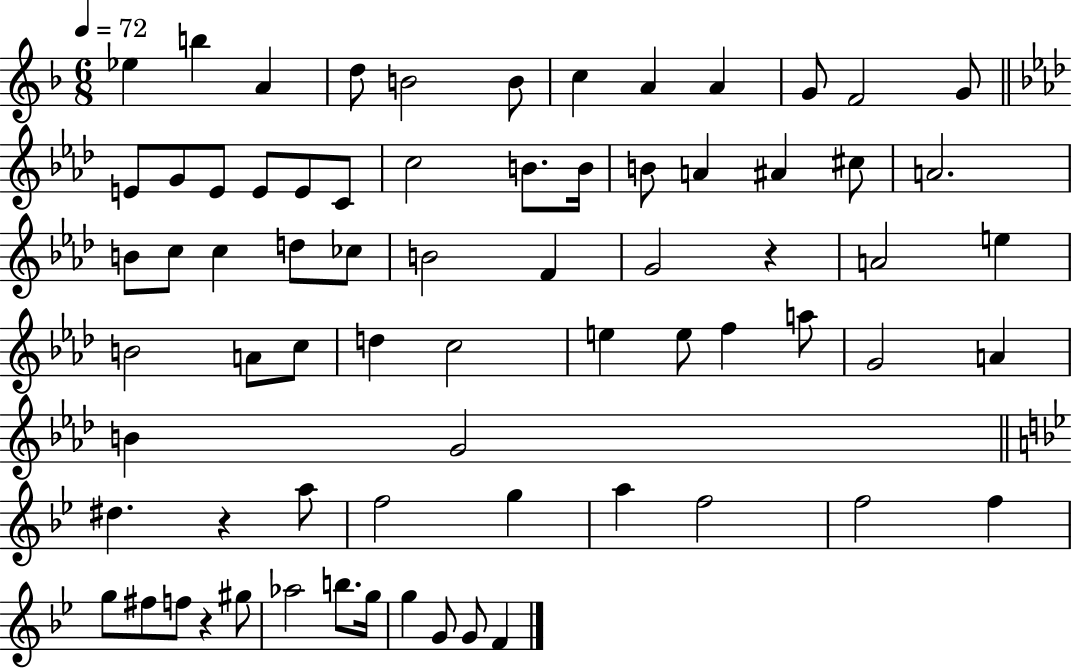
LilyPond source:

{
  \clef treble
  \numericTimeSignature
  \time 6/8
  \key f \major
  \tempo 4 = 72
  ees''4 b''4 a'4 | d''8 b'2 b'8 | c''4 a'4 a'4 | g'8 f'2 g'8 | \break \bar "||" \break \key aes \major e'8 g'8 e'8 e'8 e'8 c'8 | c''2 b'8. b'16 | b'8 a'4 ais'4 cis''8 | a'2. | \break b'8 c''8 c''4 d''8 ces''8 | b'2 f'4 | g'2 r4 | a'2 e''4 | \break b'2 a'8 c''8 | d''4 c''2 | e''4 e''8 f''4 a''8 | g'2 a'4 | \break b'4 g'2 | \bar "||" \break \key bes \major dis''4. r4 a''8 | f''2 g''4 | a''4 f''2 | f''2 f''4 | \break g''8 fis''8 f''8 r4 gis''8 | aes''2 b''8. g''16 | g''4 g'8 g'8 f'4 | \bar "|."
}